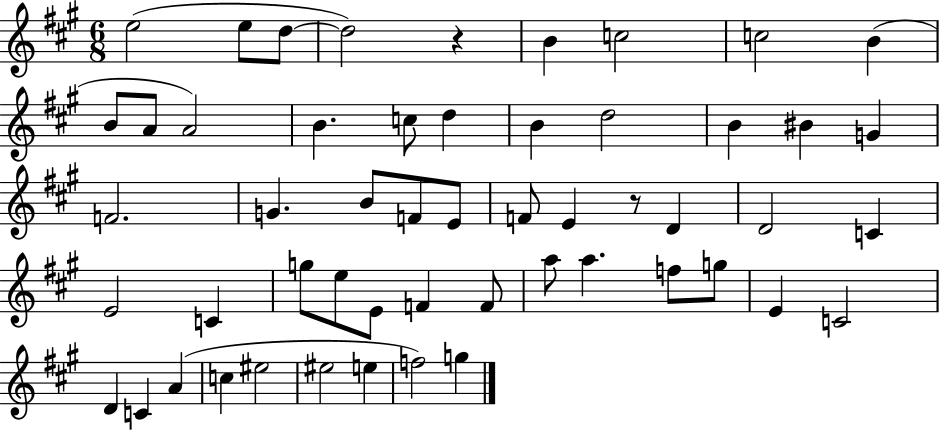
X:1
T:
M:6/8
L:1/8
K:A
(e4 e d- | d4) z2 | B2 =c4 | =c4 (B2 |
B A A4) | B3 =c d2 | B2 d4 | B2 ^B2 =G2 |
=F6 | =G3 B =F E | =F E2 z D2 | D4 =C2 |
E4 =C2 | =g e E =F2 =F | a a3 =f =g | E2 =C4 |
D2 =C2 (A2 | =c2 ^e4 | ^e4 =e2 | =f4) =g2 |]